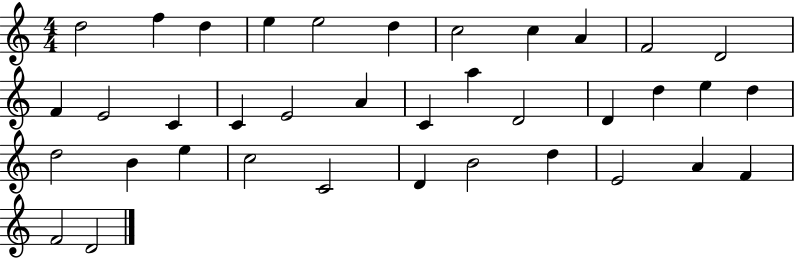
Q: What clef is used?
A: treble